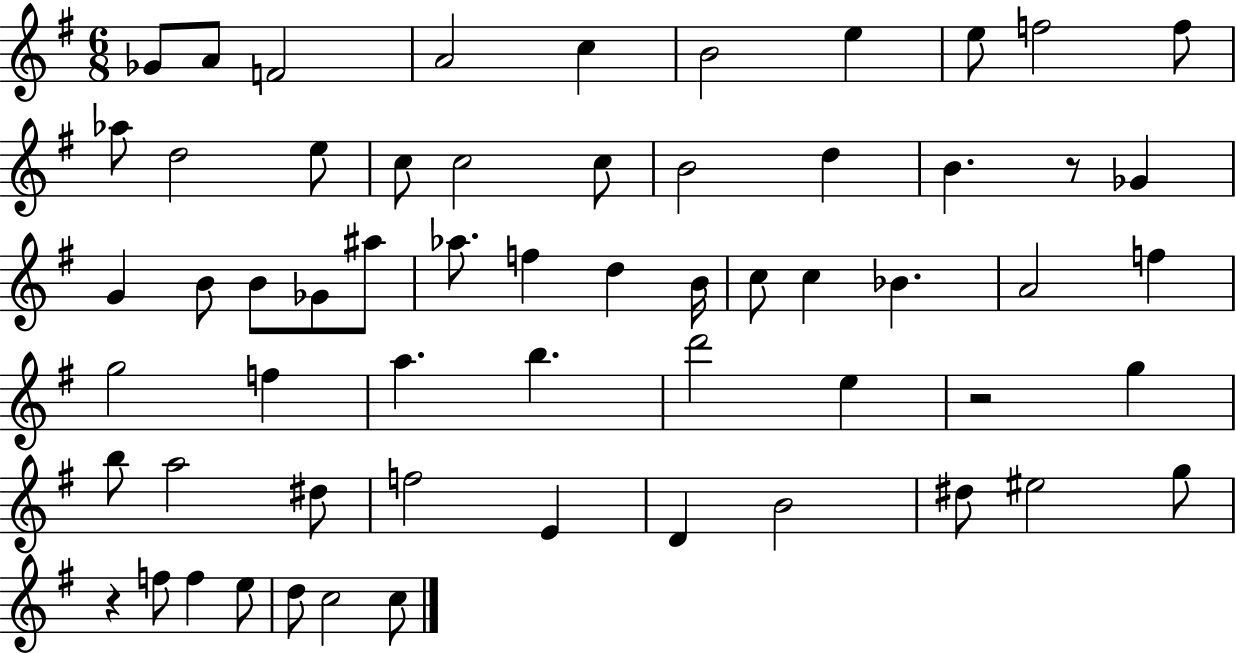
Gb4/e A4/e F4/h A4/h C5/q B4/h E5/q E5/e F5/h F5/e Ab5/e D5/h E5/e C5/e C5/h C5/e B4/h D5/q B4/q. R/e Gb4/q G4/q B4/e B4/e Gb4/e A#5/e Ab5/e. F5/q D5/q B4/s C5/e C5/q Bb4/q. A4/h F5/q G5/h F5/q A5/q. B5/q. D6/h E5/q R/h G5/q B5/e A5/h D#5/e F5/h E4/q D4/q B4/h D#5/e E#5/h G5/e R/q F5/e F5/q E5/e D5/e C5/h C5/e